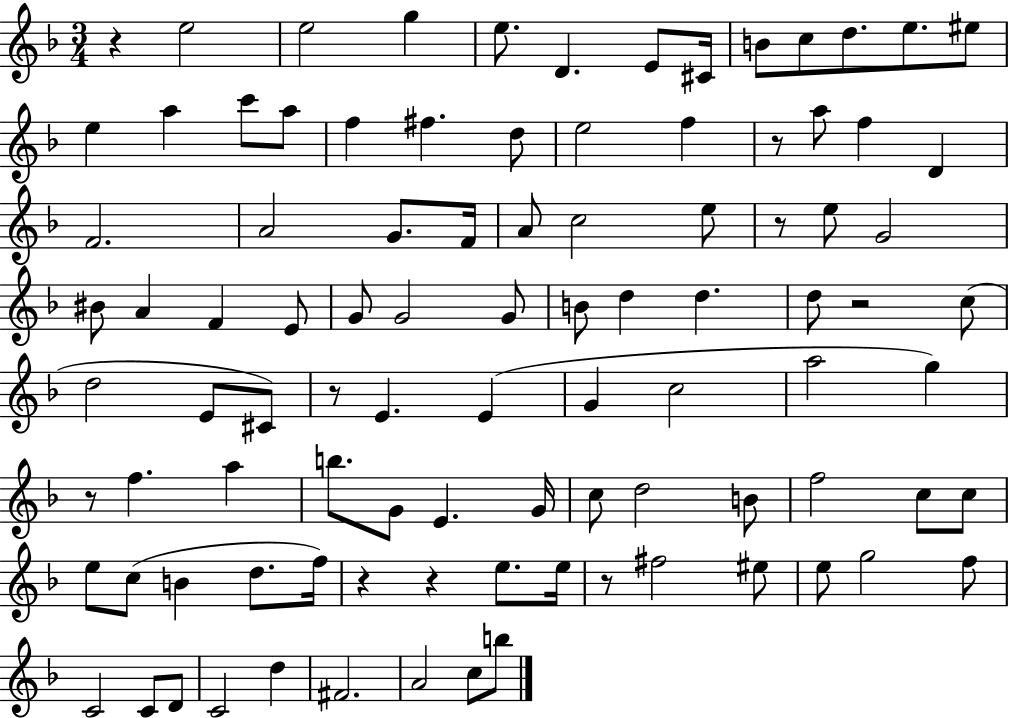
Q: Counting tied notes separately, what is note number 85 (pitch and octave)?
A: A4